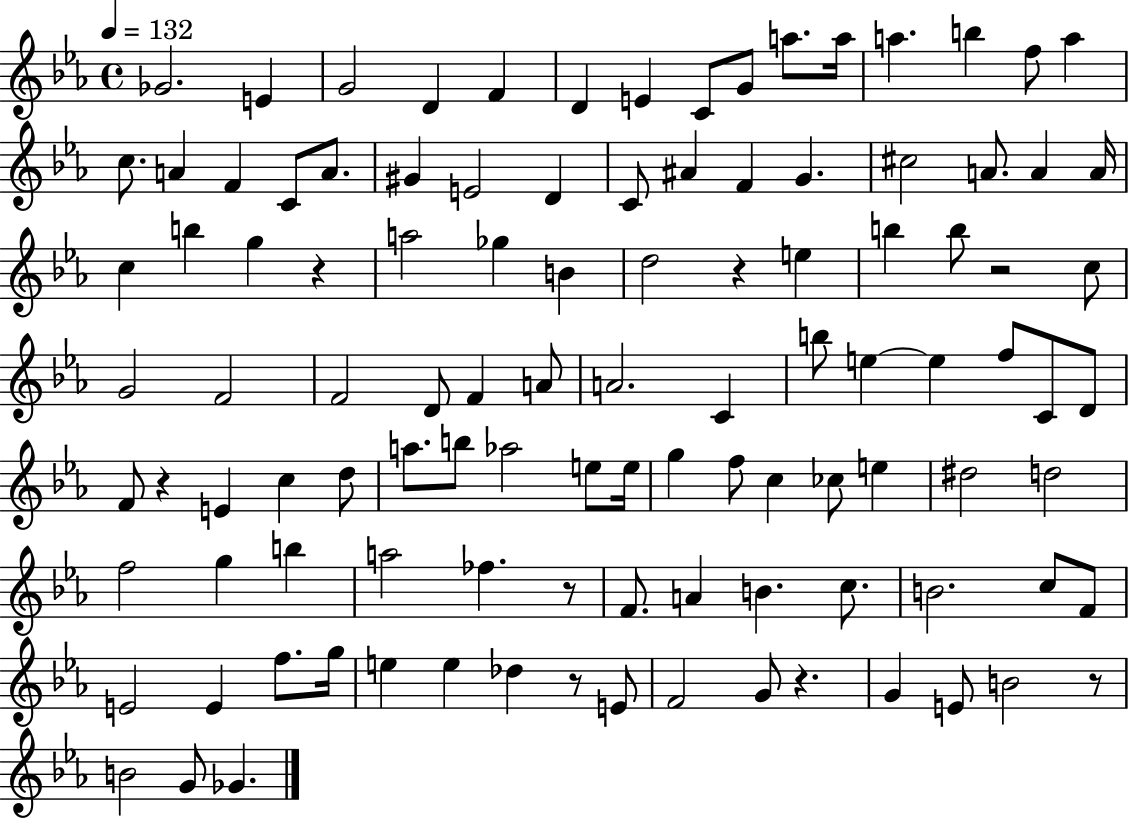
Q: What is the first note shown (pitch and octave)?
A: Gb4